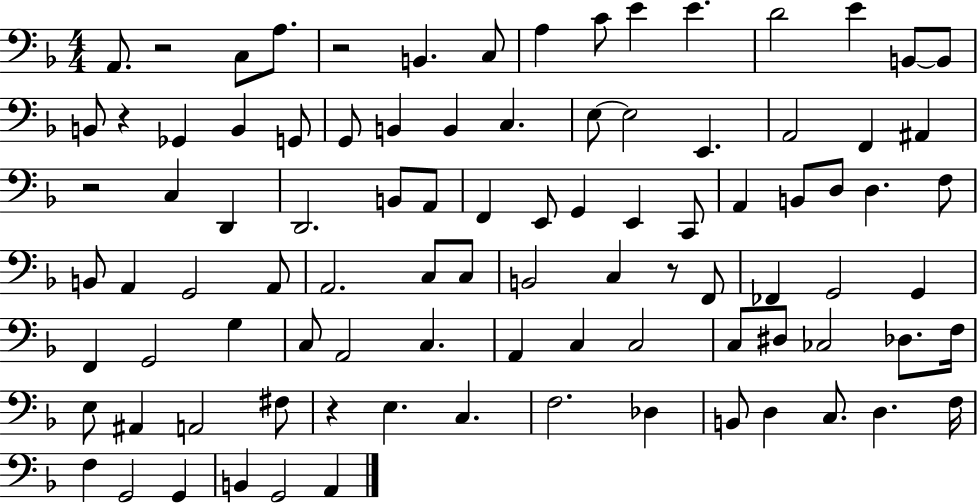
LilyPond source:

{
  \clef bass
  \numericTimeSignature
  \time 4/4
  \key f \major
  a,8. r2 c8 a8. | r2 b,4. c8 | a4 c'8 e'4 e'4. | d'2 e'4 b,8~ b,8 | \break b,8 r4 ges,4 b,4 g,8 | g,8 b,4 b,4 c4. | e8~ e2 e,4. | a,2 f,4 ais,4 | \break r2 c4 d,4 | d,2. b,8 a,8 | f,4 e,8 g,4 e,4 c,8 | a,4 b,8 d8 d4. f8 | \break b,8 a,4 g,2 a,8 | a,2. c8 c8 | b,2 c4 r8 f,8 | fes,4 g,2 g,4 | \break f,4 g,2 g4 | c8 a,2 c4. | a,4 c4 c2 | c8 dis8 ces2 des8. f16 | \break e8 ais,4 a,2 fis8 | r4 e4. c4. | f2. des4 | b,8 d4 c8. d4. f16 | \break f4 g,2 g,4 | b,4 g,2 a,4 | \bar "|."
}